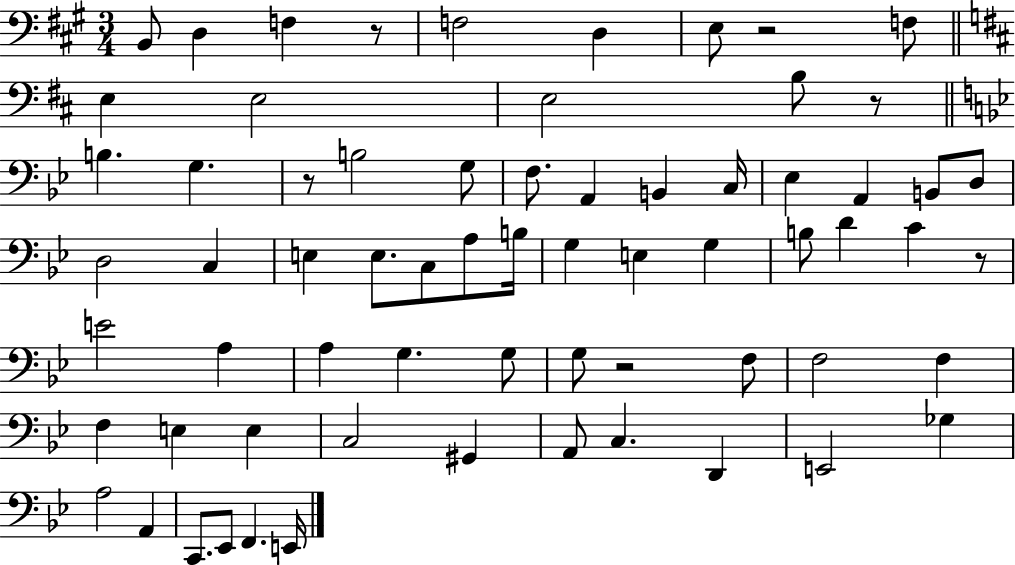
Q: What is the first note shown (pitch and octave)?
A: B2